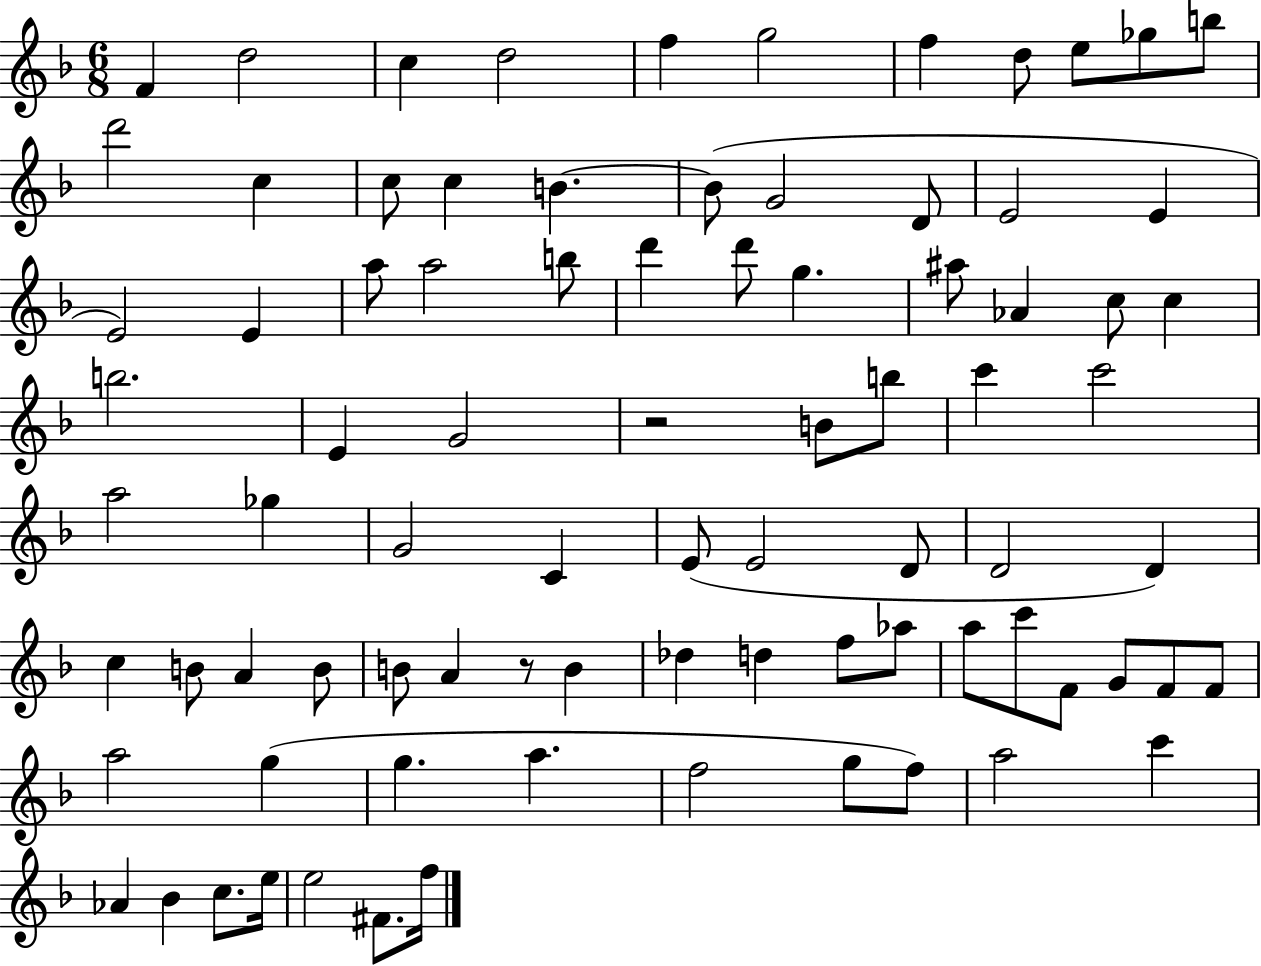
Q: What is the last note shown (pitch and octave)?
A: F5